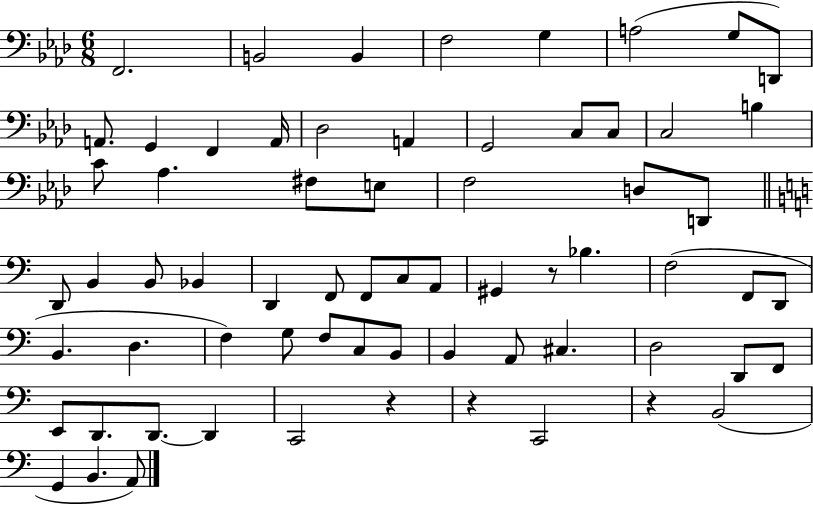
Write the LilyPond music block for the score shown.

{
  \clef bass
  \numericTimeSignature
  \time 6/8
  \key aes \major
  f,2. | b,2 b,4 | f2 g4 | a2( g8 d,8) | \break a,8. g,4 f,4 a,16 | des2 a,4 | g,2 c8 c8 | c2 b4 | \break c'8 aes4. fis8 e8 | f2 d8 d,8 | \bar "||" \break \key c \major d,8 b,4 b,8 bes,4 | d,4 f,8 f,8 c8 a,8 | gis,4 r8 bes4. | f2( f,8 d,8 | \break b,4. d4. | f4) g8 f8 c8 b,8 | b,4 a,8 cis4. | d2 d,8 f,8 | \break e,8 d,8. d,8.~ d,4 | c,2 r4 | r4 c,2 | r4 b,2( | \break g,4 b,4. a,8) | \bar "|."
}